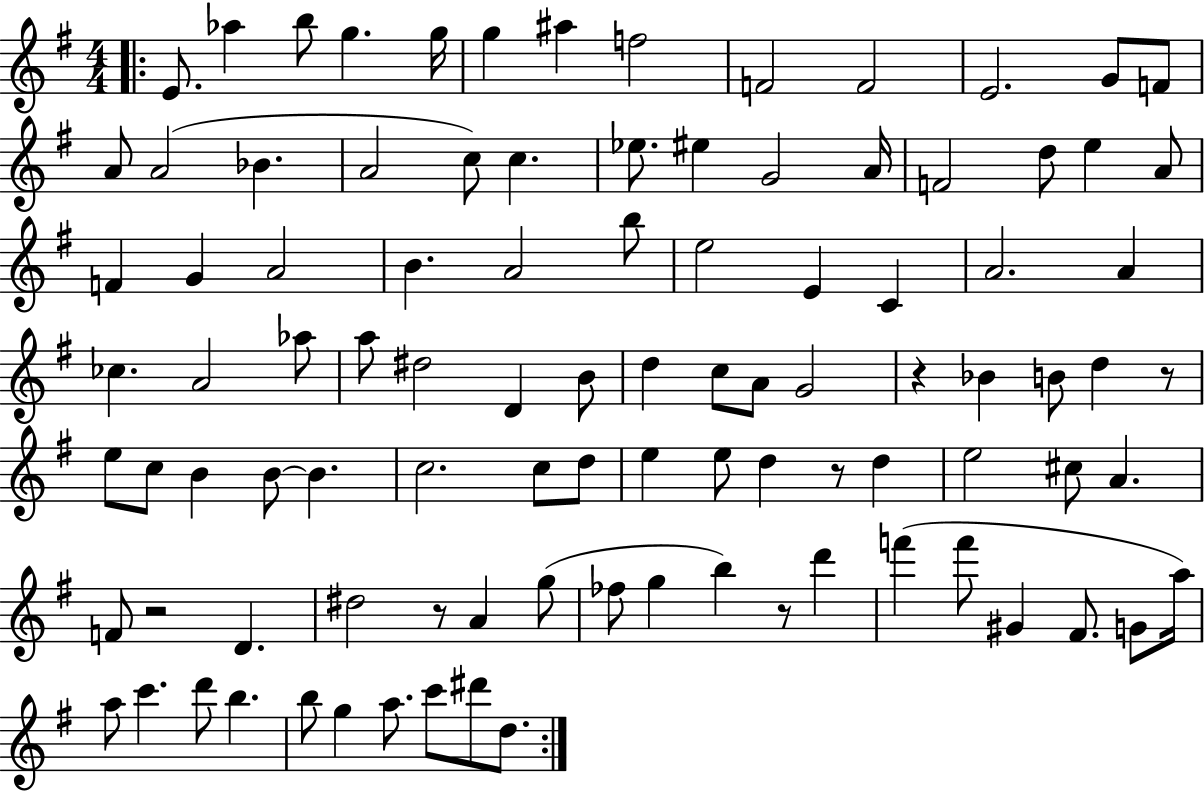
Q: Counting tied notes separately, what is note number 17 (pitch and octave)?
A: A4